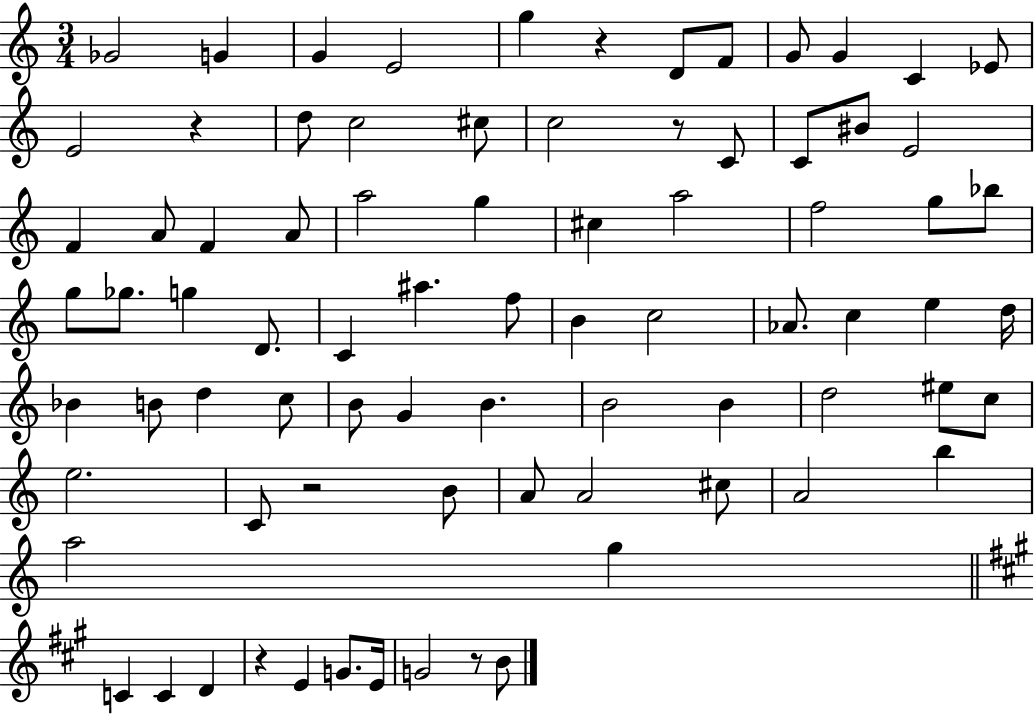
X:1
T:
M:3/4
L:1/8
K:C
_G4 =G2 | G2 E4 | g2 z2 D F | G G2 C2 _E |
E4 z2 | d c4 ^c | c4 z C | C ^B E4 |
F2 A F2 A | a4 g2 | ^c2 a4 | f4 g _b |
g _g3/2 =g2 D3/2 | C2 ^a3 f | B2 c4 | _A3/2 c2 e2 d/2 |
_B2 =B d2 c | B G2 B3 | B4 B2 | d4 ^e c |
e6 | C z4 B | A A4 ^c | A4 b2 |
a4 g2 ||
K:A
=C2 =C2 D2 | z2 E2 =G3/2 E/2 | =G4 z B |]